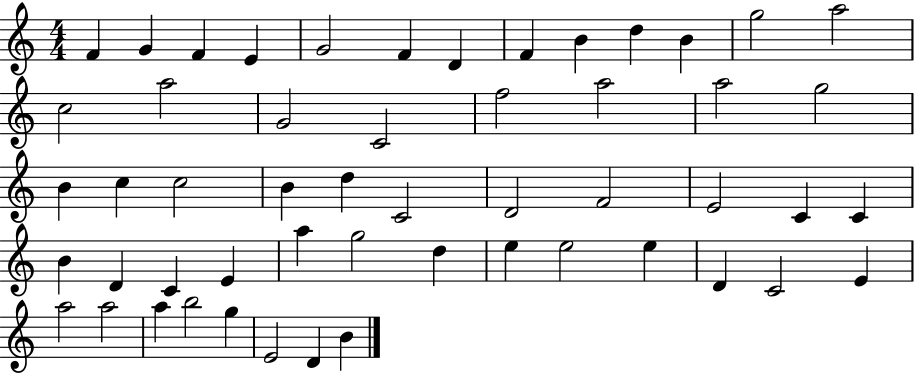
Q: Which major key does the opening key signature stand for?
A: C major